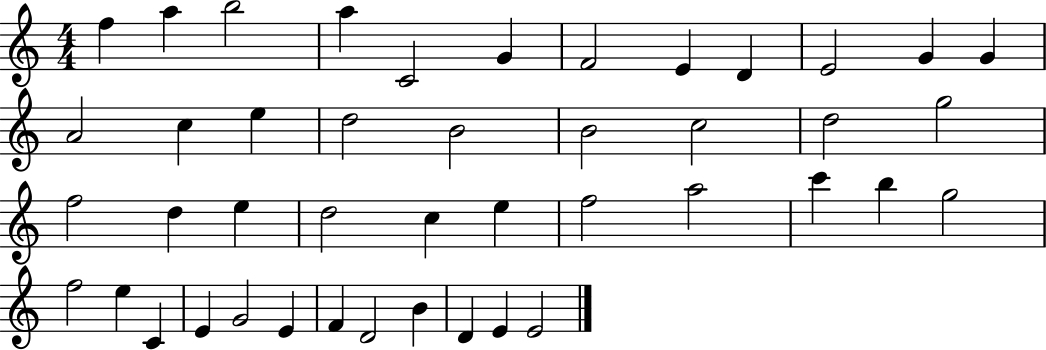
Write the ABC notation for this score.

X:1
T:
M:4/4
L:1/8
K:C
f2 a2 b4 | a2 C4 G2 | F4 E2 D2 | E4 G2 G2 |
A4 c2 e2 | d4 B4 | B4 c4 | d4 g4 |
f4 d2 e2 | d4 c2 e2 | f4 a4 | c'2 b2 g4 |
f4 e2 C2 | E2 G4 E2 | F2 D4 B2 | D2 E2 E4 |]